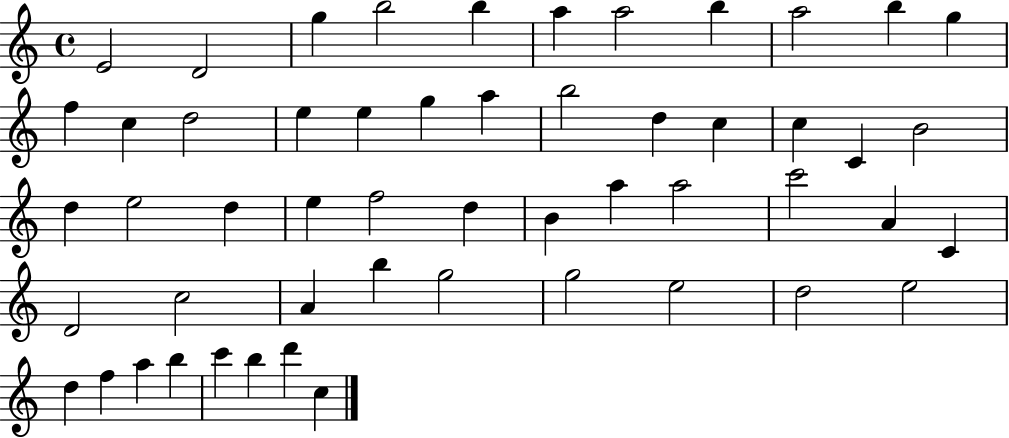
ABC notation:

X:1
T:
M:C
L:1/8
K:C
E4 D4 | g2 b4 b2 | a2 a4 b2 | a4 b2 g2 |
f2 c2 d4 | e2 e2 g2 a2 | b4 d2 c2 | c2 C2 B4 |
d2 e4 d2 | e2 f4 d2 | B2 a2 a4 | c'4 A2 C2 |
D4 c4 | A2 b2 g4 | g4 e4 | d4 e4 |
d2 f2 a2 b2 | c'2 b2 d'2 c2 |]